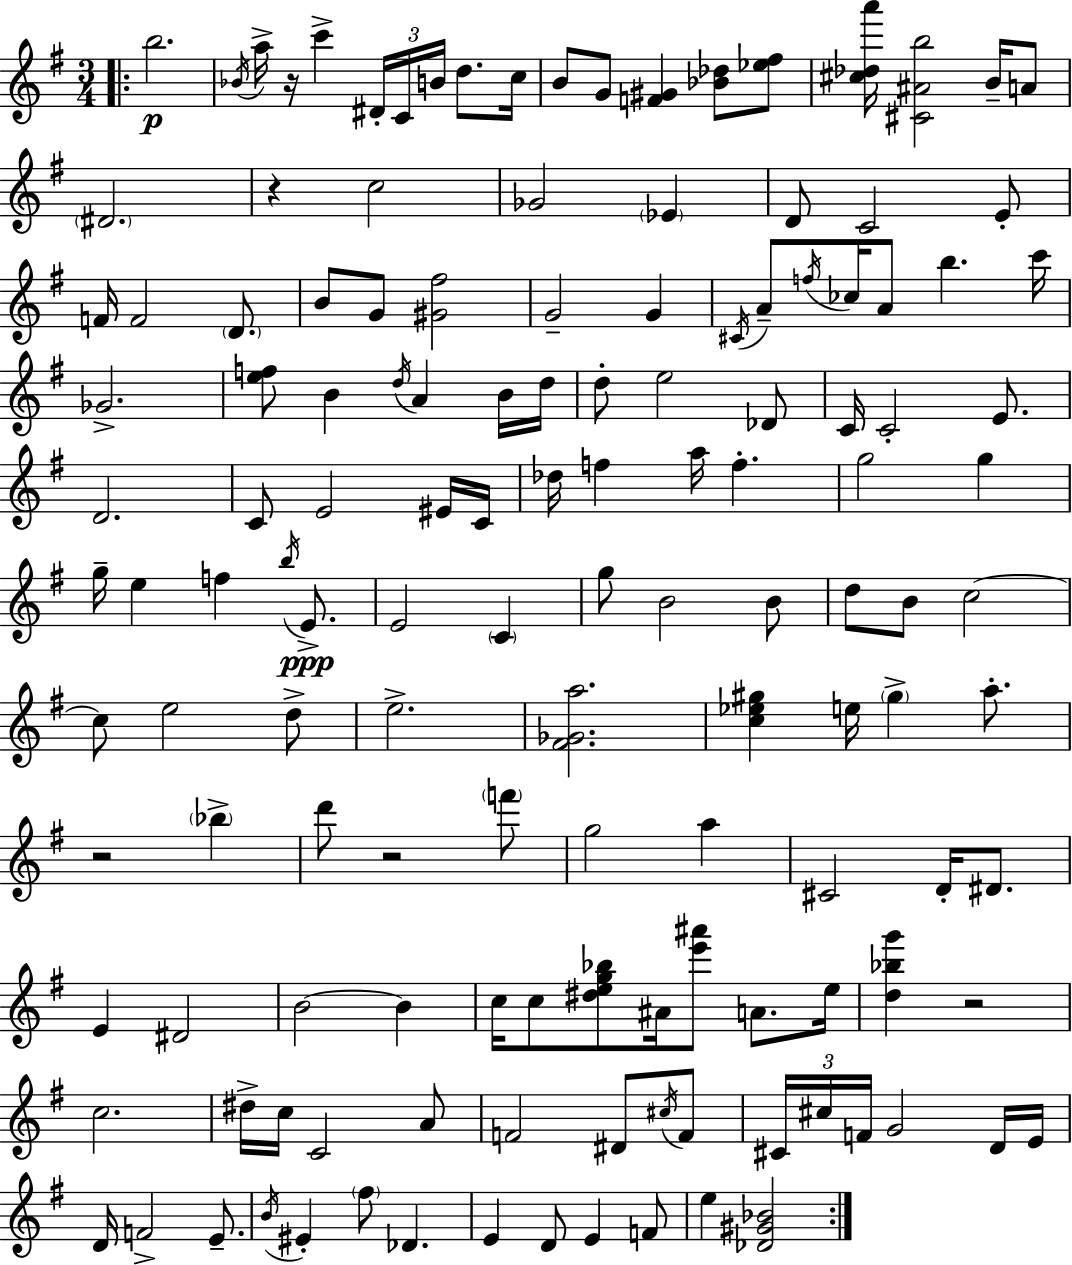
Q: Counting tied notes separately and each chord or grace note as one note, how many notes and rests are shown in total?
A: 139